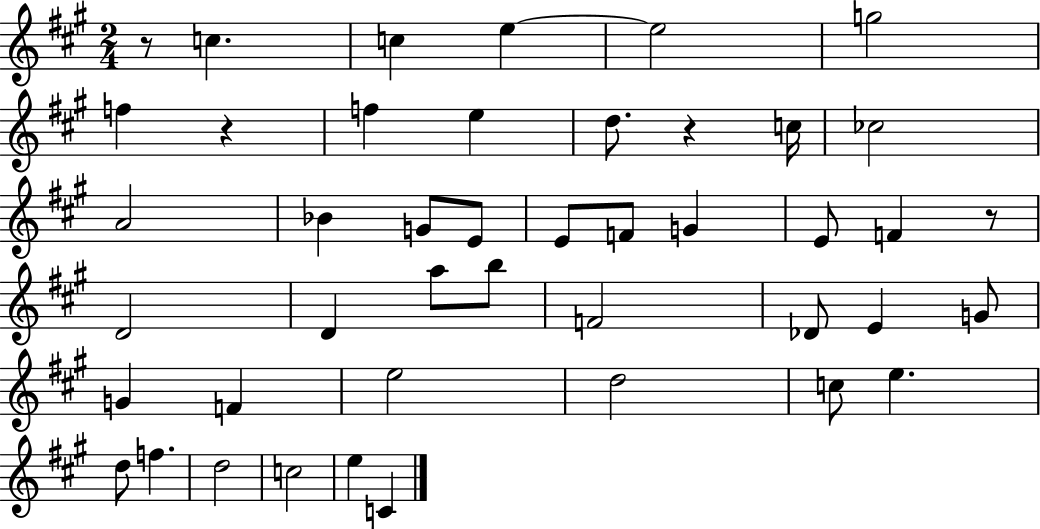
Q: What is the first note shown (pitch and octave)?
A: C5